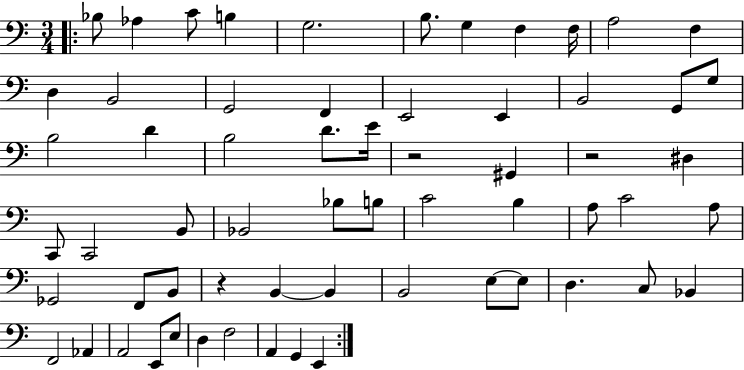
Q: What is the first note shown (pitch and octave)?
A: Bb3